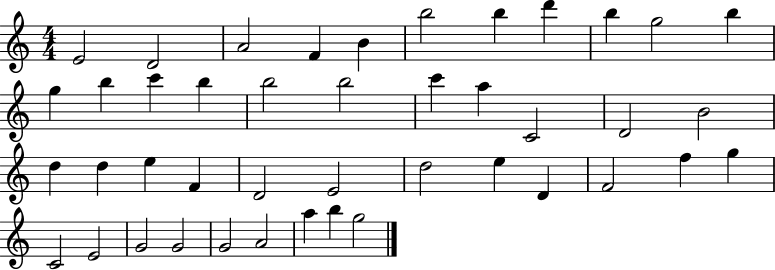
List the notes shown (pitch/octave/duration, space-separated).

E4/h D4/h A4/h F4/q B4/q B5/h B5/q D6/q B5/q G5/h B5/q G5/q B5/q C6/q B5/q B5/h B5/h C6/q A5/q C4/h D4/h B4/h D5/q D5/q E5/q F4/q D4/h E4/h D5/h E5/q D4/q F4/h F5/q G5/q C4/h E4/h G4/h G4/h G4/h A4/h A5/q B5/q G5/h